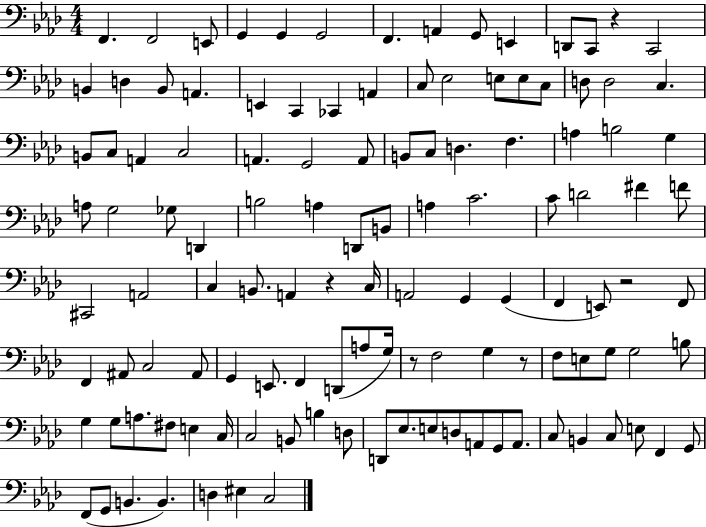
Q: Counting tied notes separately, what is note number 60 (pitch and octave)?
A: C3